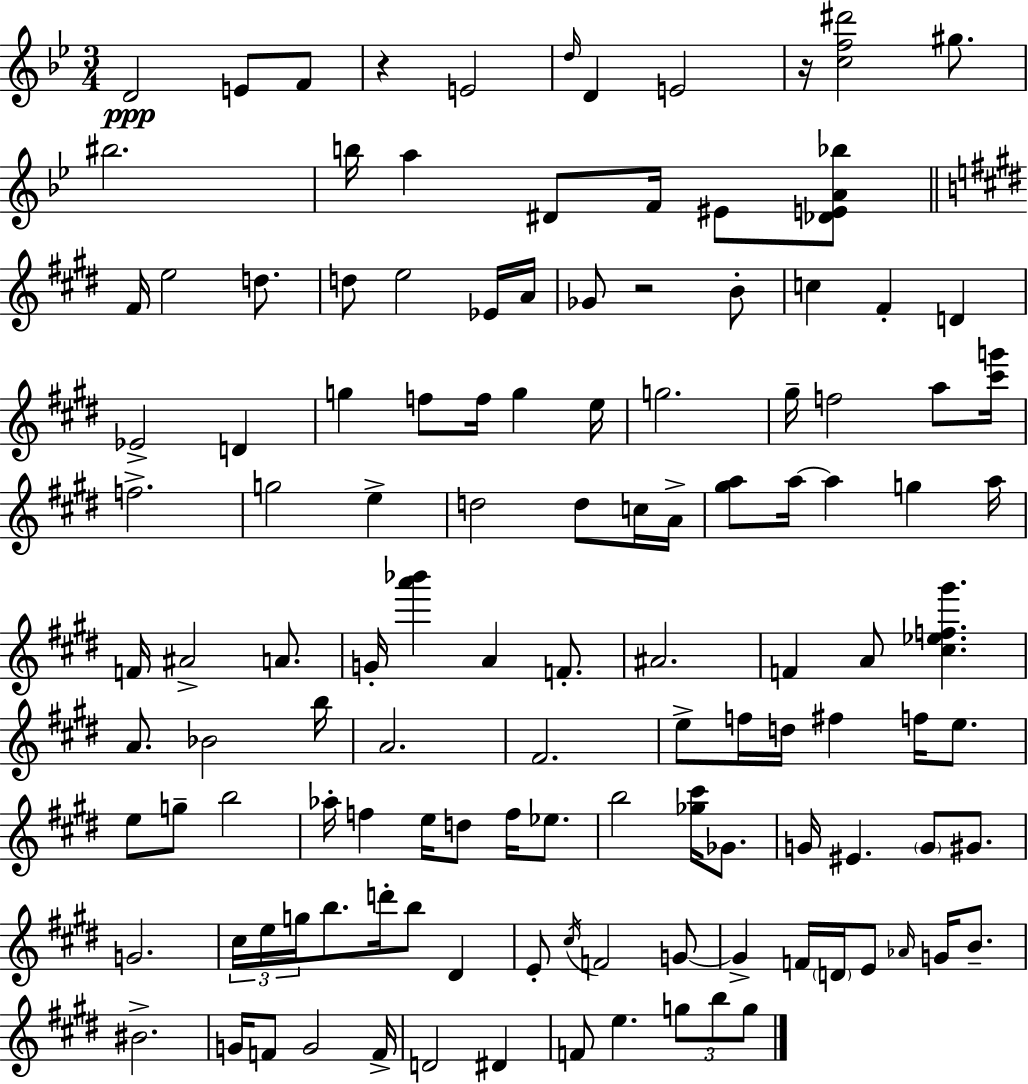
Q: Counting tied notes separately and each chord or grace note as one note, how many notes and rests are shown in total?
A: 124